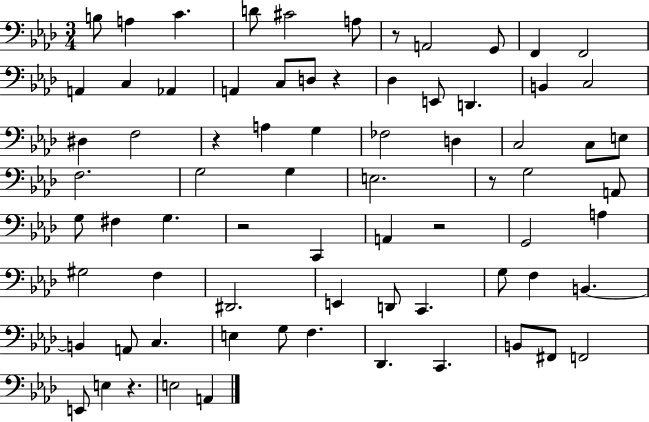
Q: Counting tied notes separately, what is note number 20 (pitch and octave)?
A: B2